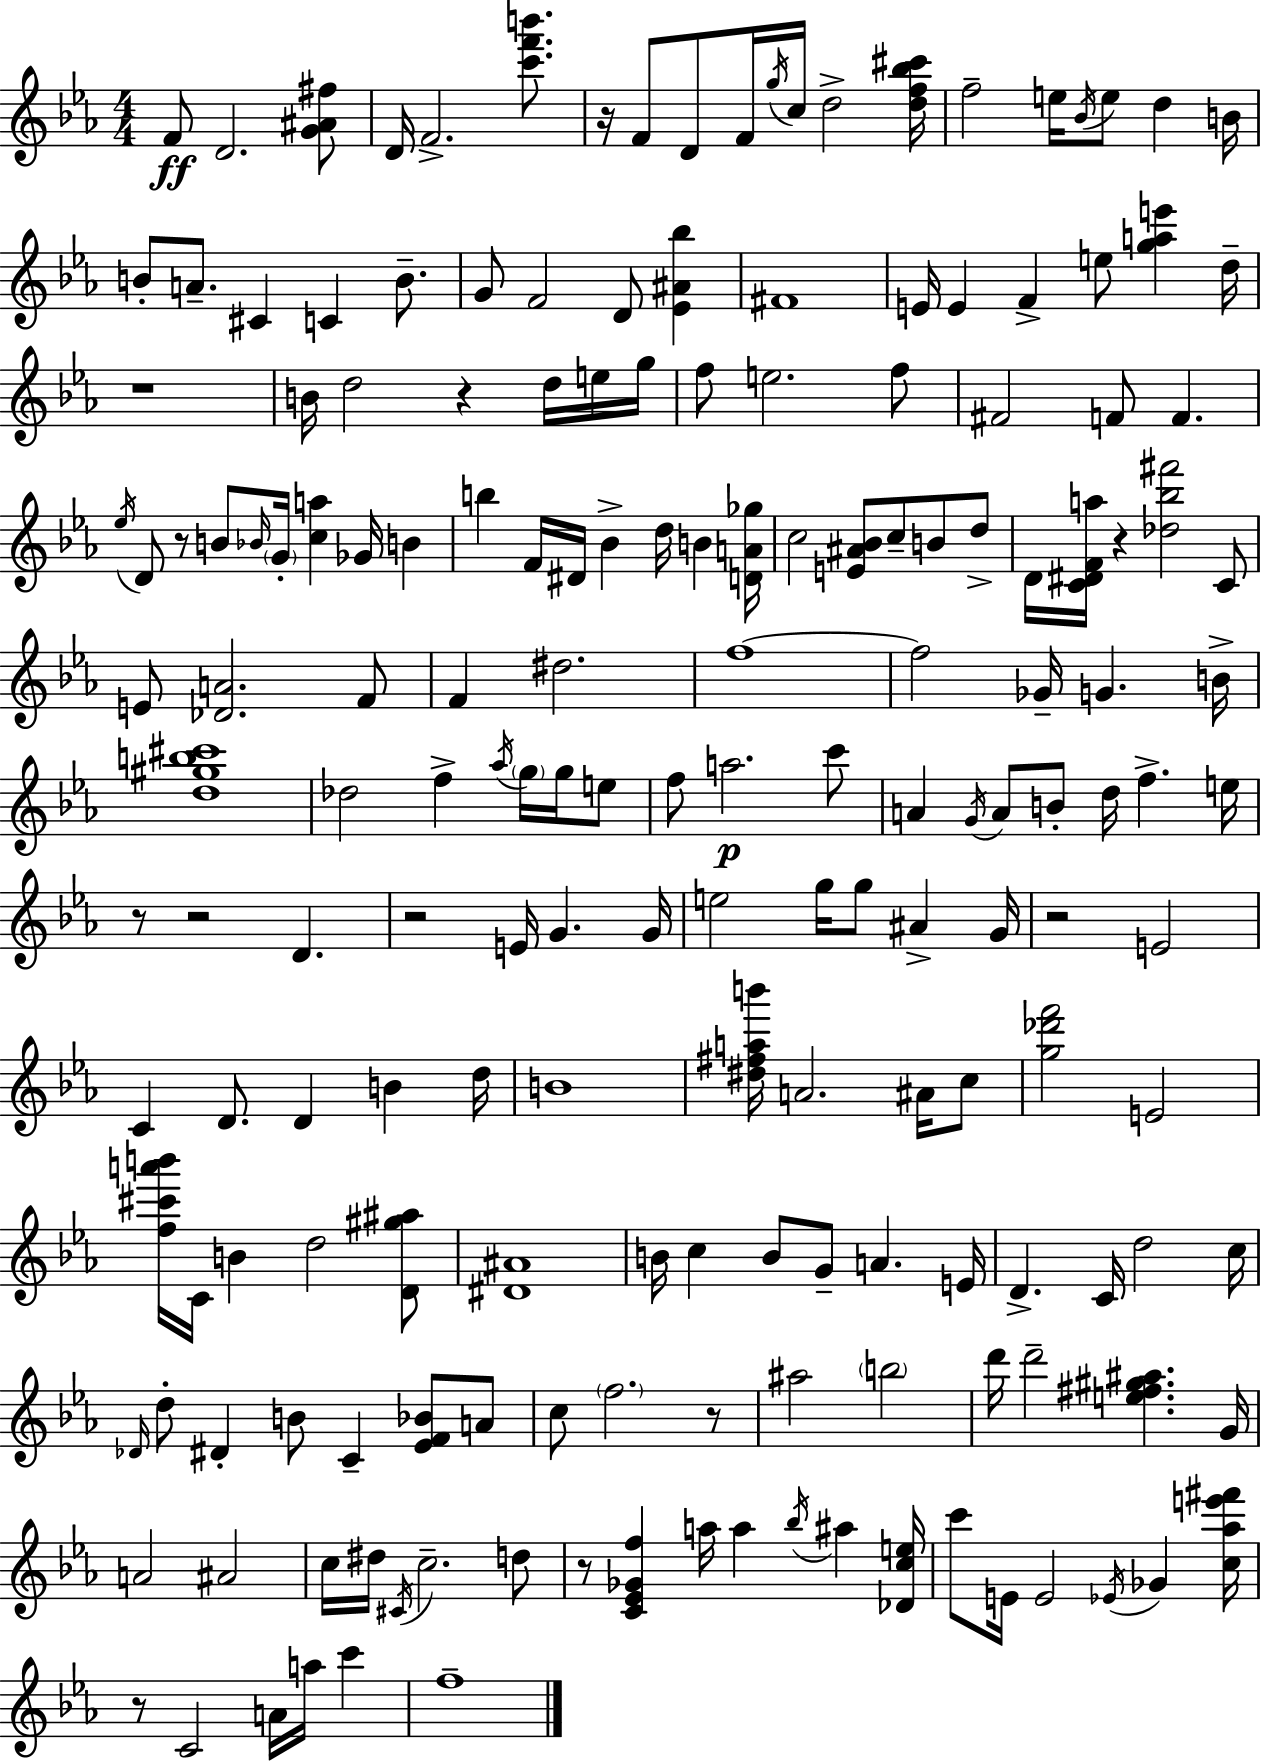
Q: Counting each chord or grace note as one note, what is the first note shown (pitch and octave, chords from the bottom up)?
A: F4